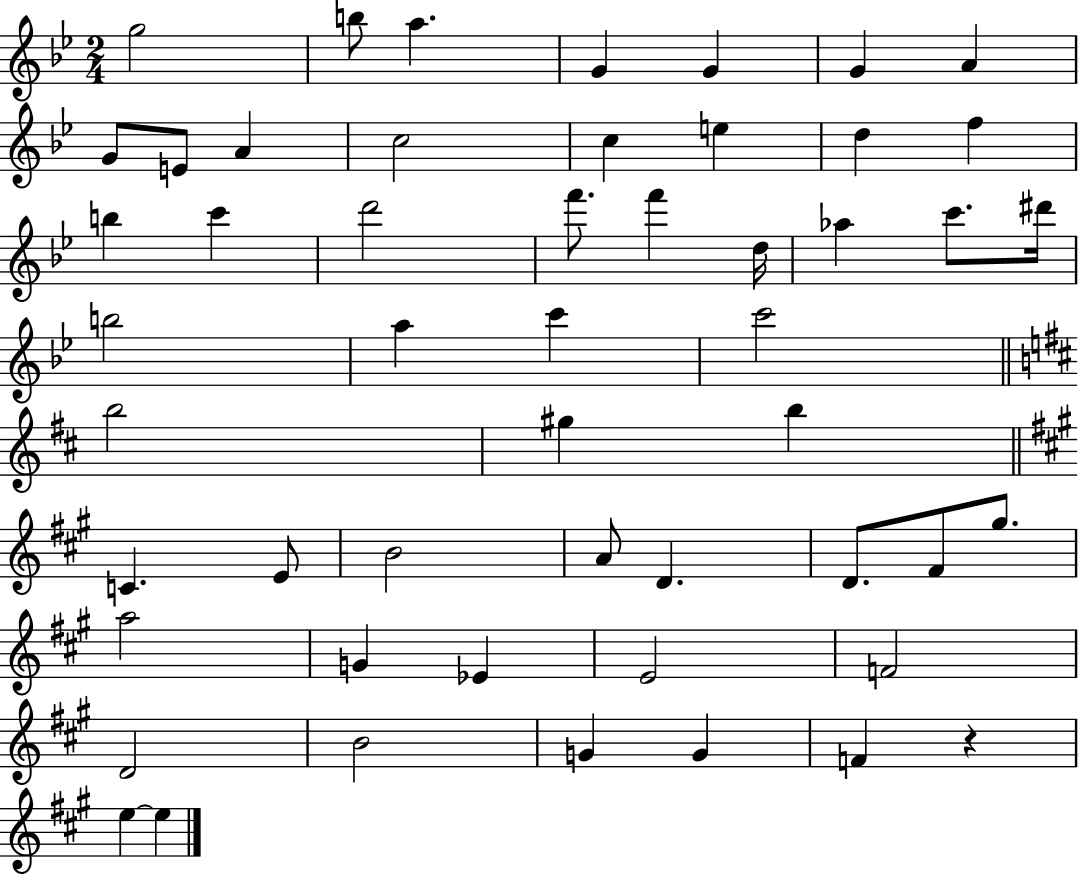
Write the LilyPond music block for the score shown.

{
  \clef treble
  \numericTimeSignature
  \time 2/4
  \key bes \major
  g''2 | b''8 a''4. | g'4 g'4 | g'4 a'4 | \break g'8 e'8 a'4 | c''2 | c''4 e''4 | d''4 f''4 | \break b''4 c'''4 | d'''2 | f'''8. f'''4 d''16 | aes''4 c'''8. dis'''16 | \break b''2 | a''4 c'''4 | c'''2 | \bar "||" \break \key b \minor b''2 | gis''4 b''4 | \bar "||" \break \key a \major c'4. e'8 | b'2 | a'8 d'4. | d'8. fis'8 gis''8. | \break a''2 | g'4 ees'4 | e'2 | f'2 | \break d'2 | b'2 | g'4 g'4 | f'4 r4 | \break e''4~ e''4 | \bar "|."
}